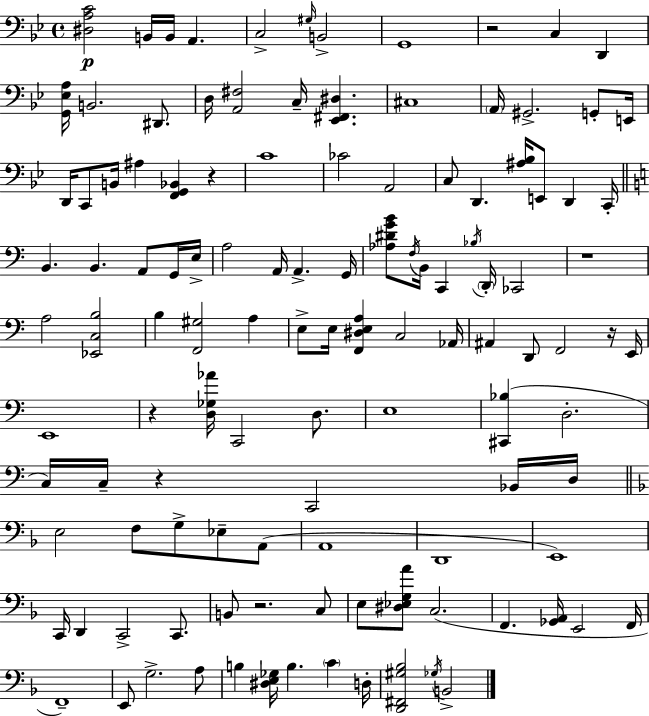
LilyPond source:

{
  \clef bass
  \time 4/4
  \defaultTimeSignature
  \key g \minor
  <dis a c'>2\p b,16 b,16 a,4. | c2-> \grace { gis16 } b,2-> | g,1 | r2 c4 d,4 | \break <g, ees a>16 b,2. dis,8. | d16 <a, fis>2 c16-- <ees, fis, dis>4. | cis1 | \parenthesize a,16 gis,2.-> g,8-. e,16 | \break d,16 c,8 b,16 ais4 <f, g, bes,>4 r4 | c'1 | ces'2 a,2 | c8 d,4. <ais bes>16 e,8 d,4 c,16-. | \break \bar "||" \break \key c \major b,4. b,4. a,8 g,16 e16-> | a2 a,16 a,4.-> g,16 | <aes dis' g' b'>8 \acciaccatura { f16 } b,16 c,4 \acciaccatura { bes16 } \parenthesize d,16-. ces,2 | r1 | \break a2 <ees, c b>2 | b4 <f, gis>2 a4 | e8-> e16 <f, dis e a>4 c2 aes,16 | ais,4 d,8 f,2 r16 e,16 | \break e,1 | r4 <d ges aes'>16 c,2 d8. | e1 | <cis, bes>4( d2.-. | \break c16) c16-- r4 c,2 bes,16 d16 | \bar "||" \break \key f \major e2 f8 g8-> ees8-- a,8( | a,1 | d,1 | e,1) | \break c,16 d,4 c,2-> c,8. | b,8 r2. c8 | e8 <dis ees g a'>8 c2.( | f,4. <ges, a,>16 e,2 f,16 | \break f,1--) | e,8 g2.-> a8 | b4 <dis e ges>16 b4. \parenthesize c'4 d16-. | <d, fis, gis bes>2 \acciaccatura { ges16 } b,2-> | \break \bar "|."
}